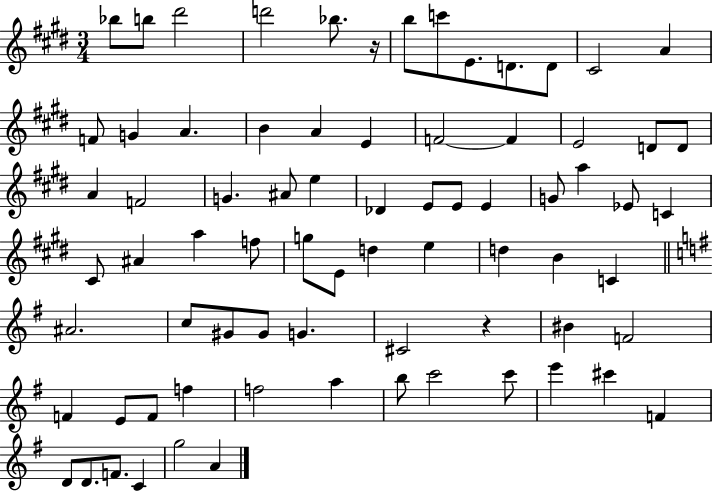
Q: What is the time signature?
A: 3/4